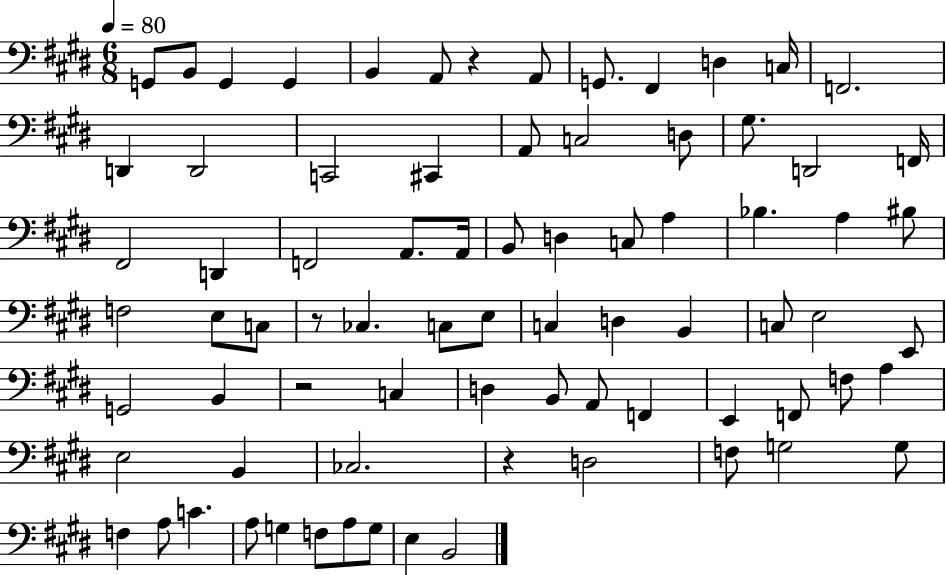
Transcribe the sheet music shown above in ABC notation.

X:1
T:
M:6/8
L:1/8
Q:1/4=80
K:E clef=bass
=G,, B,, =G,,2 =G,,2 | B,,2 A,, z2 A,, | =G,,3/2 F,,2 =D,2 =C,/2 | =F,,6 |
=D,,2 =D,,4 | =C,,4 ^C,,2 | A,, =C,4 =D, | G,3/2 =D,,4 =F,,/2 |
F,,4 =D,,2 | =F,,4 A,,3/2 A,,/2 | B,, =D,2 =C, A,2 | _B,3 A,2 ^B, |
=F,4 E, =C, | z _C,3 =C, E, | =C,2 =D,2 B,,2 | =C, E,4 E,, |
=G,,4 B,,2 | z4 =C,2 | =D,2 B,, A,, =F,,2 | E,,2 =F,, =F, A,2 |
E,4 B,,2 | _C,6 | z2 =D,4 | =F, =G,4 =G, |
=F,2 A, =C3 | A, =G,2 =F, A, =G, | E,2 B,,4 |]